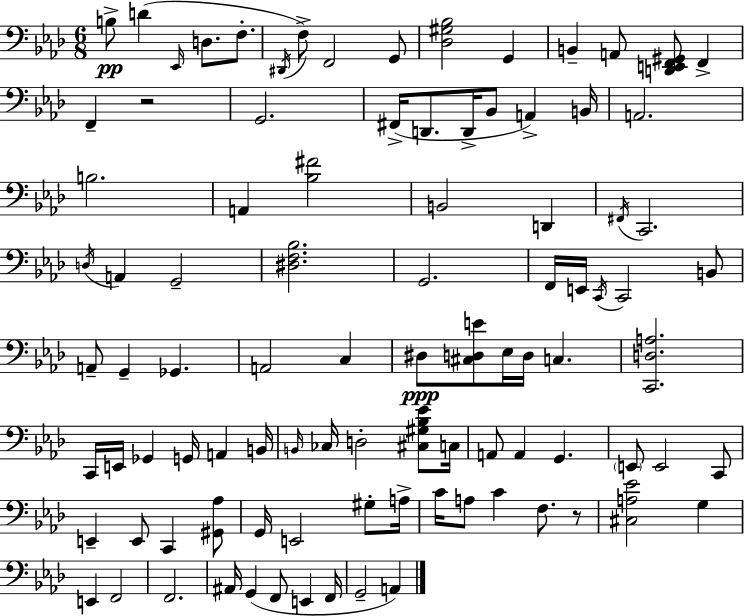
B3/e D4/q {Eb2/s} D3/e. F3/e. {D#2/s} F3/e F2/h G2/e [Db3,G#3,Bb3]/h G2/q B2/q A2/e [D2,E2,F2,G#2]/e F2/q F2/q R/h G2/h. F#2/s D2/e. D2/s Bb2/e A2/q B2/s A2/h. B3/h. A2/q [Bb3,F#4]/h B2/h D2/q {F#2/s} C2/h. {D3/s} A2/q G2/h [D#3,F3,Bb3]/h. G2/h. F2/s E2/s {C2/s} C2/h B2/e A2/e G2/q Gb2/q. A2/h C3/q D#3/e [C#3,D3,E4]/e Eb3/s D3/s C3/q. [C2,D3,A3]/h. C2/s E2/s Gb2/q G2/s A2/q B2/s {B2/s} Cb3/s D3/h [C#3,G#3,Bb3,Eb4]/e C3/s A2/e A2/q G2/q. E2/e E2/h C2/e E2/q E2/e C2/q [G#2,Ab3]/e G2/s E2/h G#3/e A3/s C4/s A3/e C4/q F3/e. R/e [C#3,A3,Eb4]/h G3/q E2/q F2/h F2/h. A#2/s G2/q F2/e E2/q F2/s G2/h A2/q